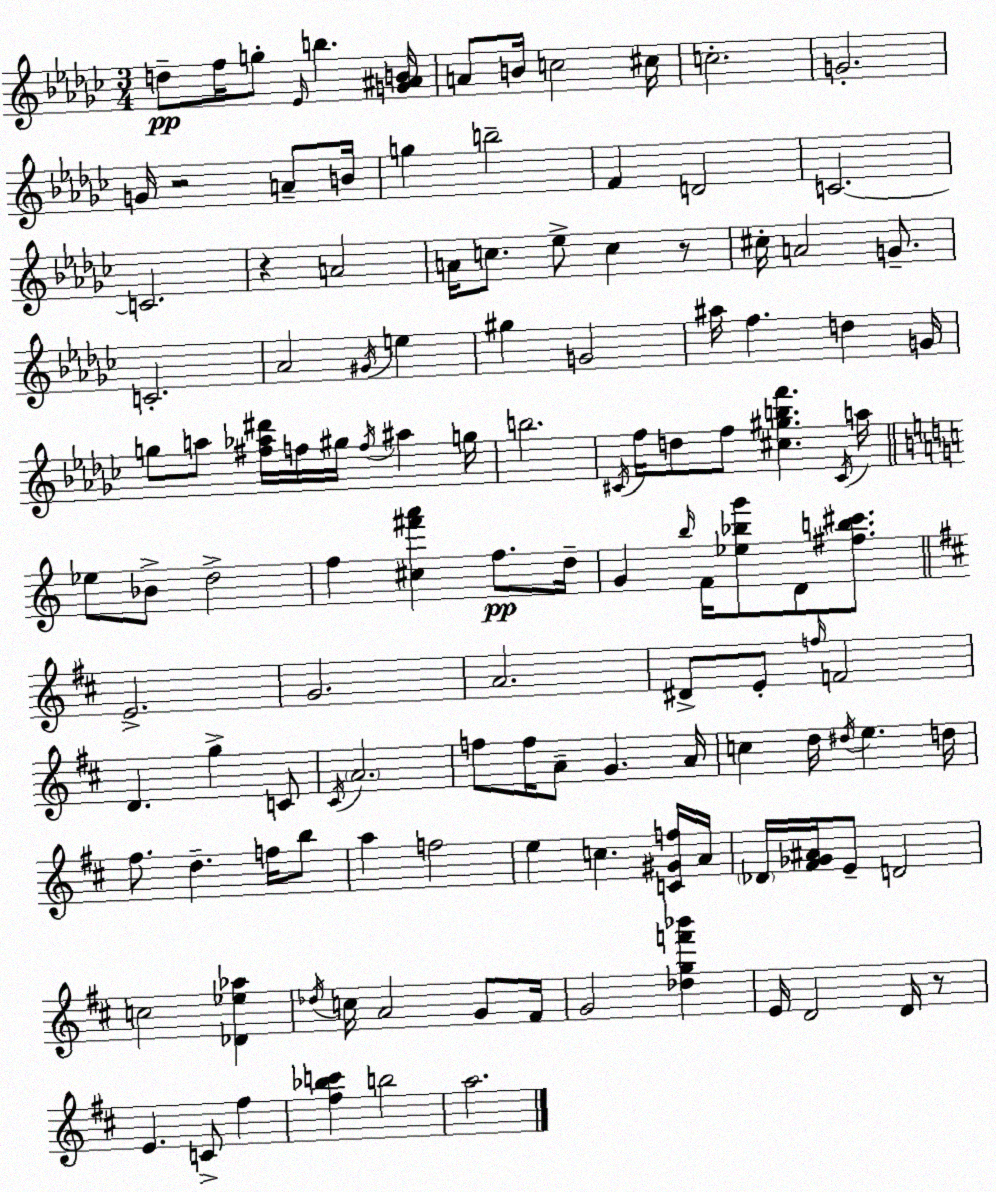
X:1
T:
M:3/4
L:1/8
K:Ebm
!pp!!tenuto!=d f/2 .=g {E/2} =b3 [=G^A=B]/2 | =A =B/2 =c4 ^c/2 | .=c6 | .=G6 |
=G/2 z4 !tenuto!=A =B/2 | =g2 !tenuto!=b4 | F2 =D4 | =C6- |
=C6 | z2 =A4 | =A/2 =c3/2 !accent!e =c2 z | .^c/2 =A4 !tenuto!=G3/2 |
.=C6 | A4 {/^G/2} =e2 | ^g2 =G4 | ^a/2 f3 =d2 =G/2 |
=g =a [^f_a^d']/2 =f/2 ^g/2 {/=f/2} ^a2 =g/2 | =b6 | {/^C/2} f/2 =d f [^c^g=bf']3 {/^C/2} =a/2 ||
K:C
_e !accent!_B !accent!d4 | f2 [^c^f'a']2 !pp!=f3/2 !tenuto!d/2 | G2 {b/2} F/2 [_e_bg'] D [^f=b^c']3/2 ||
K:D
!accent!E6 | G6 | A6 | !accent!^D .E {=f/2} =F4 |
D3 !accent!g2 =C | {/C/2} A6 | =f =f/2 !tenuto!A G3 A/2 | =c2 d/2 {/^d/2} e3 =d/2 |
f3/2 !tenuto!d3 =f/2 b | a2 =f4 | e2 =c3 [=C^G=f]/2 A/2 | _D/2 [F_G^A]/2 !tenuto!E =D4 |
=c4 [_D_e_a]2 | {/_d/2} =c/2 A4 G F/2 | G4 [_dg=f'_b']2 | E/2 D4 D/2 z |
E3 !accent!=C f2 | [f_b=c']2 =b4 | a6 |]